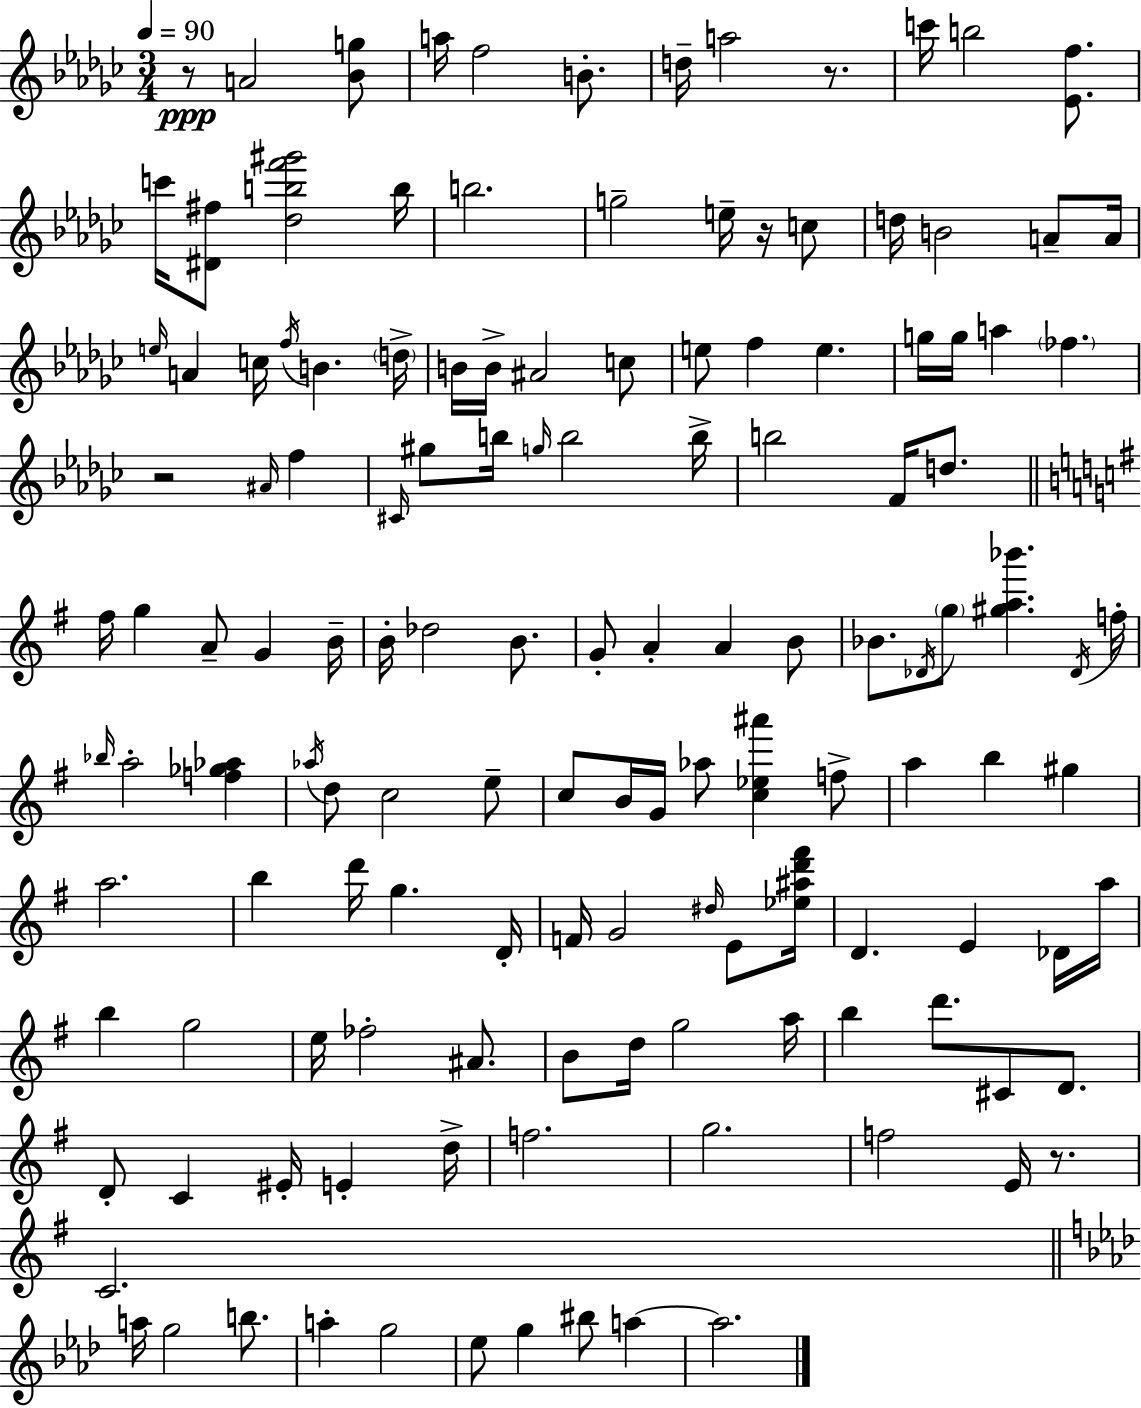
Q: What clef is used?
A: treble